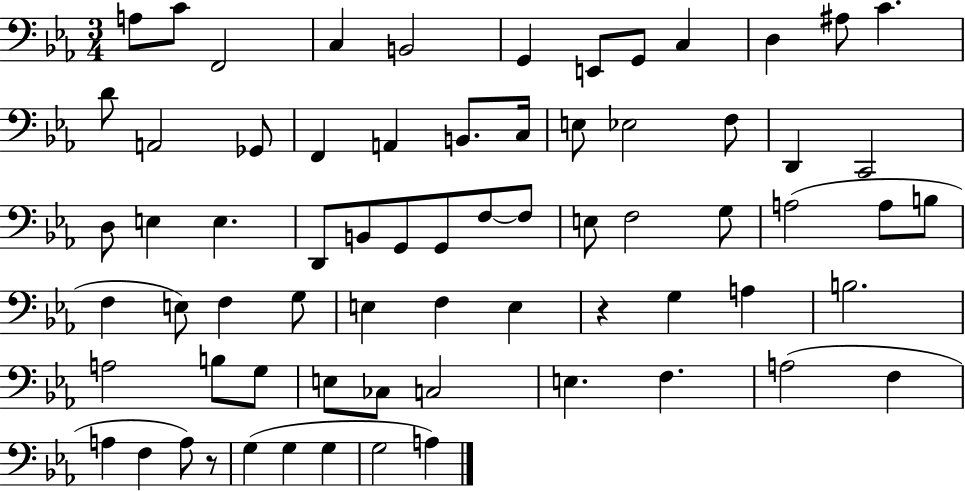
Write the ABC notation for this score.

X:1
T:
M:3/4
L:1/8
K:Eb clef=bass
=A, C F,,4 | C,2 =B,,4 | G,,2 =E,, G,, C,2 | D,2 ^A, C3 |
D =A,,4 _G,, | F,,2 =A,,2 =B,,3/2 C,/2 | =E, _E,4 F, | D,,2 C,,4 |
D, =E,2 =E,3 | D,, =B,, G,, G,, F,- F, | =E, F,4 G, | (=A,4 =A, =B, |
F,2 =E,) F,2 G, | =E,2 F,2 =E,2 | z2 G,2 =A,2 | =B,6 |
=A,4 =B, G, | =E, _C, =C,4 | =E,3 F,3 | (=A,4 F,2 |
=A,2 F,2 =A,) z | (G,2 G,2 G,2 | G,4 =A,2) |]